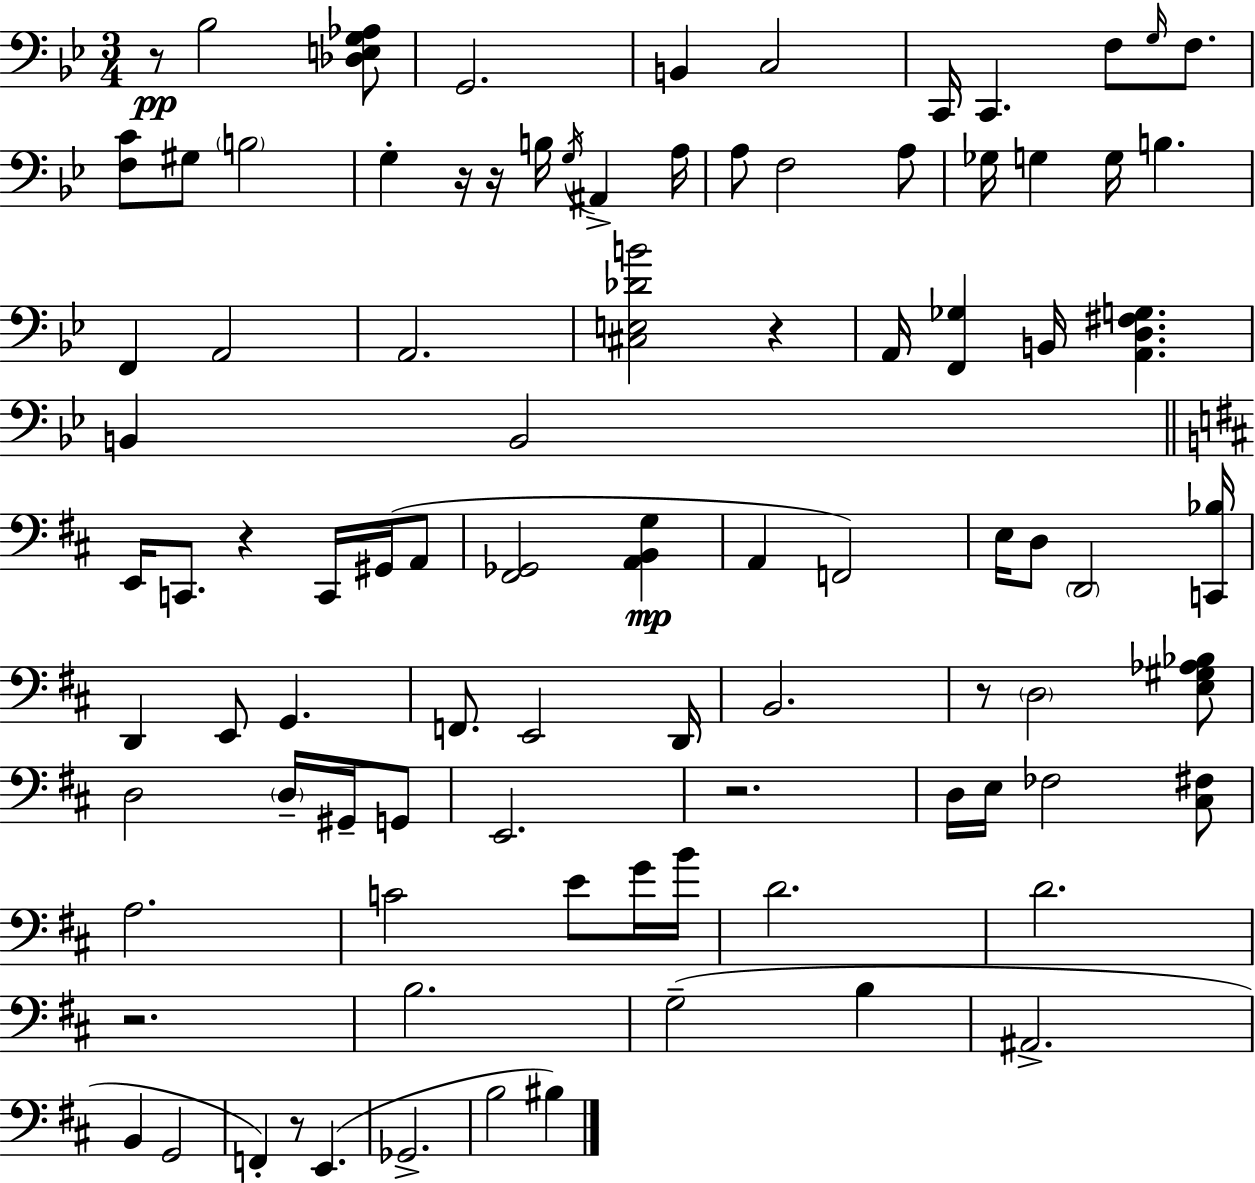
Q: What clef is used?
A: bass